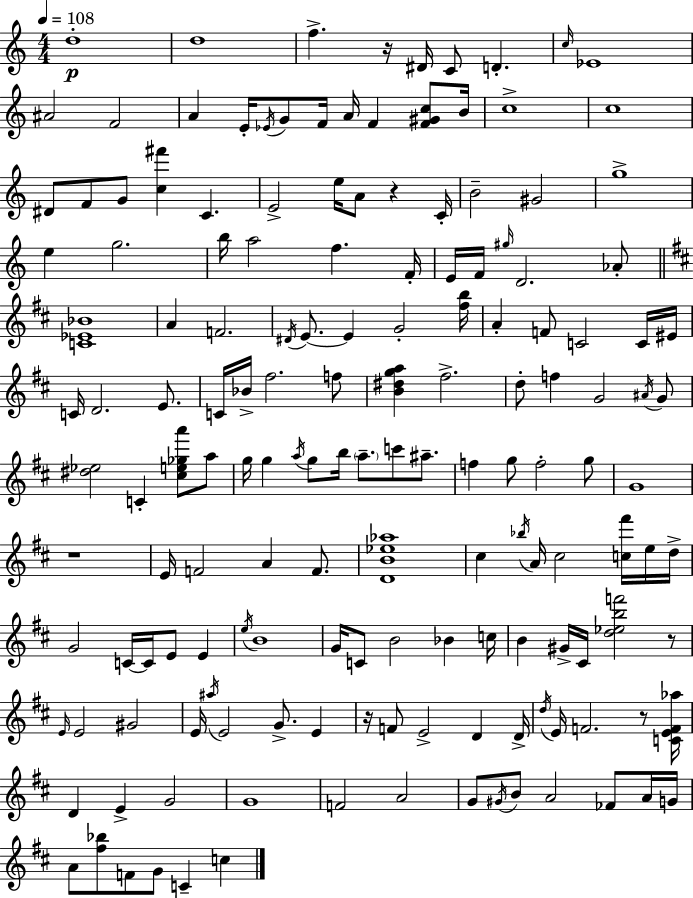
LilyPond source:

{
  \clef treble
  \numericTimeSignature
  \time 4/4
  \key a \minor
  \tempo 4 = 108
  d''1-.\p | d''1 | f''4.-> r16 dis'16 c'8 d'4.-. | \grace { c''16 } ees'1 | \break ais'2 f'2 | a'4 e'16-. \acciaccatura { ees'16 } g'8 f'16 a'16 f'4 <f' gis' c''>8 b'16 | c''1-> | c''1 | \break dis'8 f'8 g'8 <c'' fis'''>4 c'4. | e'2-> e''16 a'8 r4 c'16-. | b'2-- gis'2 | g''1-> | \break e''4 g''2. | b''16 a''2 f''4. f'16-. | e'16 f'16 \grace { gis''16 } d'2. aes'8-. | \bar "||" \break \key b \minor <c' ees' bes'>1 | a'4 f'2. | \acciaccatura { dis'16 } e'8.~ e'4 g'2-. <fis'' b''>16 | a'4-. f'8 c'2 c'16 eis'16 | \break c'16 d'2. e'8. | c'16 bes'16-> fis''2. f''8 | <b' dis'' g'' a''>4 fis''2.-> | d''8-. f''4 g'2 \acciaccatura { ais'16 } g'8 | \break <dis'' ees''>2 c'4-. <cis'' e'' ges'' a'''>8 a''8 | g''16 g''4 \acciaccatura { a''16 } g''8 b''16 \parenthesize a''8.-- c'''8 ais''8.-- | f''4 g''8 f''2-. g''8 | g'1 | \break r1 | e'16 f'2 a'4 f'8. | <d' b' ees'' aes''>1 | cis''4 \acciaccatura { bes''16 } a'16 cis''2 <c'' fis'''>16 e''16 d''16-> | \break g'2 c'16~ c'16 e'8 e'4 | \acciaccatura { e''16 } b'1 | g'16 c'8 b'2 bes'4 c''16 | b'4 gis'16-> cis'16 <d'' ees'' b'' f'''>2 r8 | \break \grace { e'16 } e'2 gis'2 | e'16 \acciaccatura { ais''16 } e'2 g'8.-> e'4 | r16 f'8 e'2-> d'4 d'16-> | \acciaccatura { d''16 } e'16 f'2. r8 <c' e' f' aes''>16 | \break d'4 e'4-> g'2 | g'1 | f'2 a'2 | g'8 \acciaccatura { gis'16 } b'8 a'2 fes'8 a'16 g'16 | \break a'8 <fis'' bes''>8 f'8 g'8 c'4-- c''4 | \bar "|."
}